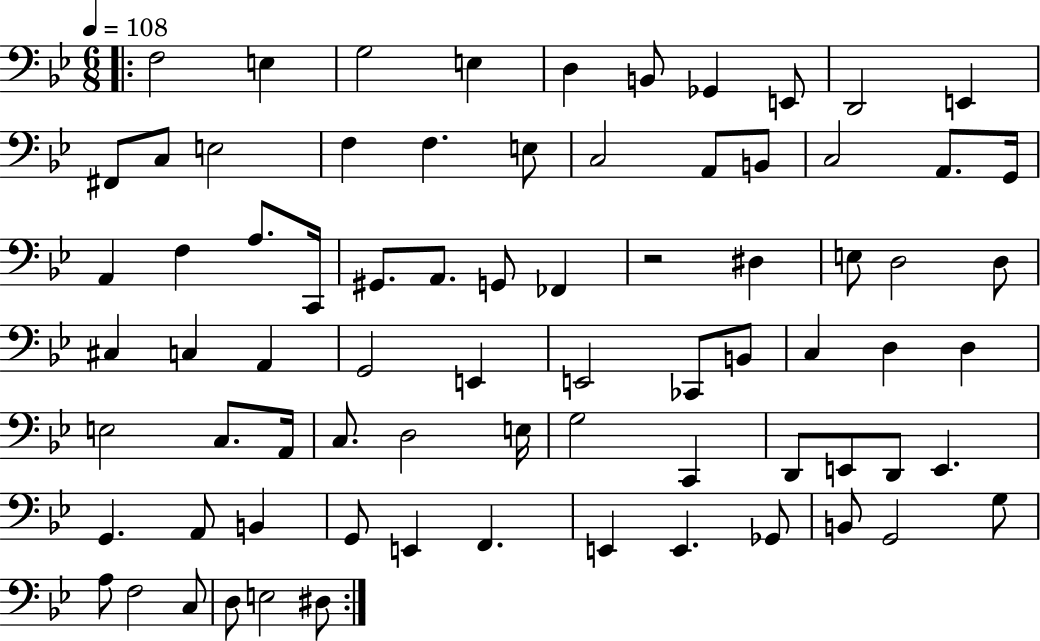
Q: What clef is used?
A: bass